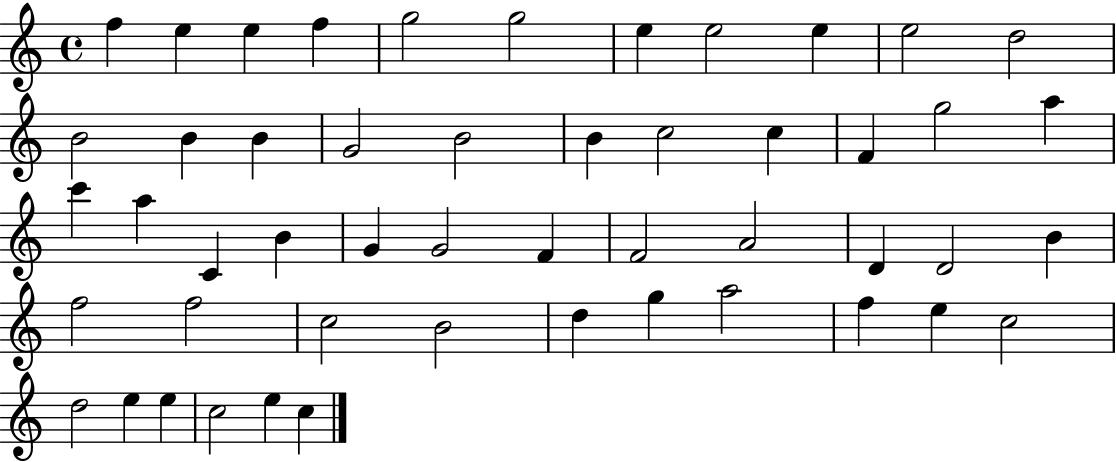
F5/q E5/q E5/q F5/q G5/h G5/h E5/q E5/h E5/q E5/h D5/h B4/h B4/q B4/q G4/h B4/h B4/q C5/h C5/q F4/q G5/h A5/q C6/q A5/q C4/q B4/q G4/q G4/h F4/q F4/h A4/h D4/q D4/h B4/q F5/h F5/h C5/h B4/h D5/q G5/q A5/h F5/q E5/q C5/h D5/h E5/q E5/q C5/h E5/q C5/q